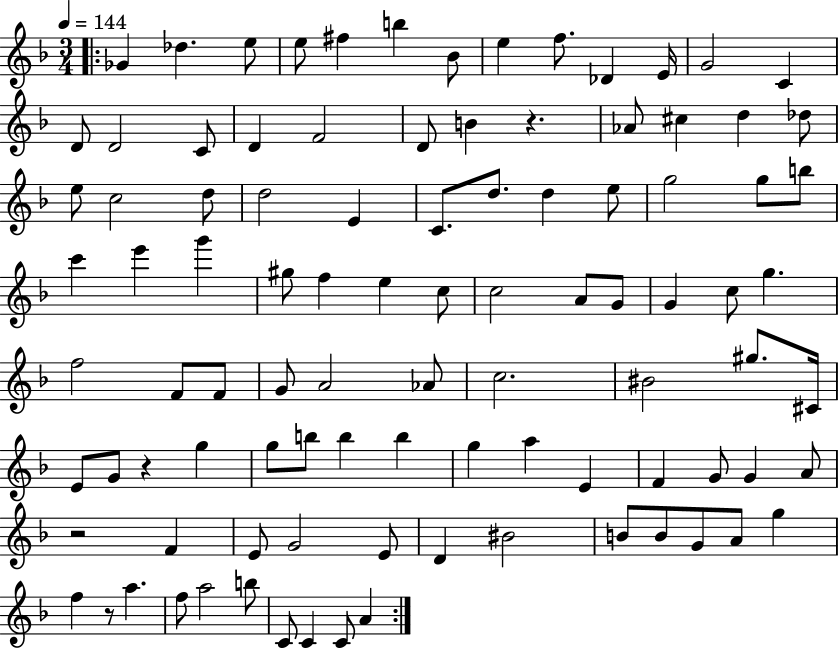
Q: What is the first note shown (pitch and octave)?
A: Gb4